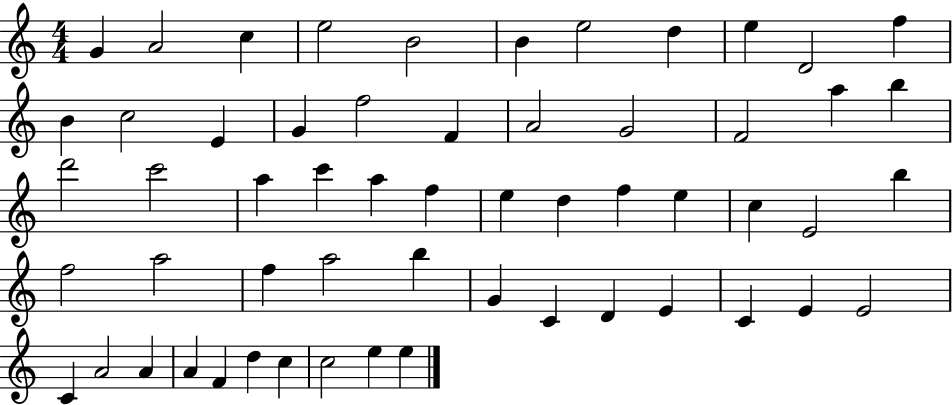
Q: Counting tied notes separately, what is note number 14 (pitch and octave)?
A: E4